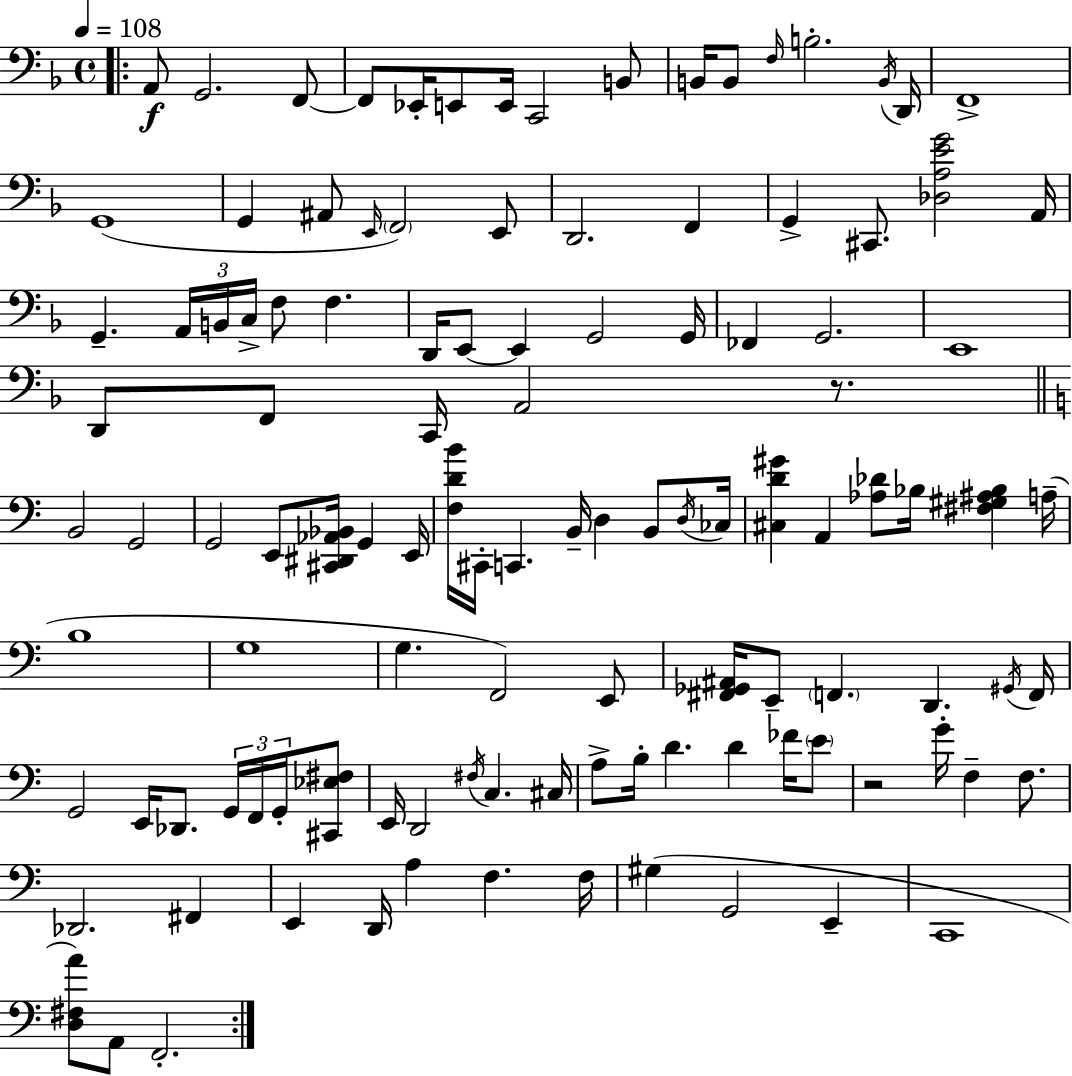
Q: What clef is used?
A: bass